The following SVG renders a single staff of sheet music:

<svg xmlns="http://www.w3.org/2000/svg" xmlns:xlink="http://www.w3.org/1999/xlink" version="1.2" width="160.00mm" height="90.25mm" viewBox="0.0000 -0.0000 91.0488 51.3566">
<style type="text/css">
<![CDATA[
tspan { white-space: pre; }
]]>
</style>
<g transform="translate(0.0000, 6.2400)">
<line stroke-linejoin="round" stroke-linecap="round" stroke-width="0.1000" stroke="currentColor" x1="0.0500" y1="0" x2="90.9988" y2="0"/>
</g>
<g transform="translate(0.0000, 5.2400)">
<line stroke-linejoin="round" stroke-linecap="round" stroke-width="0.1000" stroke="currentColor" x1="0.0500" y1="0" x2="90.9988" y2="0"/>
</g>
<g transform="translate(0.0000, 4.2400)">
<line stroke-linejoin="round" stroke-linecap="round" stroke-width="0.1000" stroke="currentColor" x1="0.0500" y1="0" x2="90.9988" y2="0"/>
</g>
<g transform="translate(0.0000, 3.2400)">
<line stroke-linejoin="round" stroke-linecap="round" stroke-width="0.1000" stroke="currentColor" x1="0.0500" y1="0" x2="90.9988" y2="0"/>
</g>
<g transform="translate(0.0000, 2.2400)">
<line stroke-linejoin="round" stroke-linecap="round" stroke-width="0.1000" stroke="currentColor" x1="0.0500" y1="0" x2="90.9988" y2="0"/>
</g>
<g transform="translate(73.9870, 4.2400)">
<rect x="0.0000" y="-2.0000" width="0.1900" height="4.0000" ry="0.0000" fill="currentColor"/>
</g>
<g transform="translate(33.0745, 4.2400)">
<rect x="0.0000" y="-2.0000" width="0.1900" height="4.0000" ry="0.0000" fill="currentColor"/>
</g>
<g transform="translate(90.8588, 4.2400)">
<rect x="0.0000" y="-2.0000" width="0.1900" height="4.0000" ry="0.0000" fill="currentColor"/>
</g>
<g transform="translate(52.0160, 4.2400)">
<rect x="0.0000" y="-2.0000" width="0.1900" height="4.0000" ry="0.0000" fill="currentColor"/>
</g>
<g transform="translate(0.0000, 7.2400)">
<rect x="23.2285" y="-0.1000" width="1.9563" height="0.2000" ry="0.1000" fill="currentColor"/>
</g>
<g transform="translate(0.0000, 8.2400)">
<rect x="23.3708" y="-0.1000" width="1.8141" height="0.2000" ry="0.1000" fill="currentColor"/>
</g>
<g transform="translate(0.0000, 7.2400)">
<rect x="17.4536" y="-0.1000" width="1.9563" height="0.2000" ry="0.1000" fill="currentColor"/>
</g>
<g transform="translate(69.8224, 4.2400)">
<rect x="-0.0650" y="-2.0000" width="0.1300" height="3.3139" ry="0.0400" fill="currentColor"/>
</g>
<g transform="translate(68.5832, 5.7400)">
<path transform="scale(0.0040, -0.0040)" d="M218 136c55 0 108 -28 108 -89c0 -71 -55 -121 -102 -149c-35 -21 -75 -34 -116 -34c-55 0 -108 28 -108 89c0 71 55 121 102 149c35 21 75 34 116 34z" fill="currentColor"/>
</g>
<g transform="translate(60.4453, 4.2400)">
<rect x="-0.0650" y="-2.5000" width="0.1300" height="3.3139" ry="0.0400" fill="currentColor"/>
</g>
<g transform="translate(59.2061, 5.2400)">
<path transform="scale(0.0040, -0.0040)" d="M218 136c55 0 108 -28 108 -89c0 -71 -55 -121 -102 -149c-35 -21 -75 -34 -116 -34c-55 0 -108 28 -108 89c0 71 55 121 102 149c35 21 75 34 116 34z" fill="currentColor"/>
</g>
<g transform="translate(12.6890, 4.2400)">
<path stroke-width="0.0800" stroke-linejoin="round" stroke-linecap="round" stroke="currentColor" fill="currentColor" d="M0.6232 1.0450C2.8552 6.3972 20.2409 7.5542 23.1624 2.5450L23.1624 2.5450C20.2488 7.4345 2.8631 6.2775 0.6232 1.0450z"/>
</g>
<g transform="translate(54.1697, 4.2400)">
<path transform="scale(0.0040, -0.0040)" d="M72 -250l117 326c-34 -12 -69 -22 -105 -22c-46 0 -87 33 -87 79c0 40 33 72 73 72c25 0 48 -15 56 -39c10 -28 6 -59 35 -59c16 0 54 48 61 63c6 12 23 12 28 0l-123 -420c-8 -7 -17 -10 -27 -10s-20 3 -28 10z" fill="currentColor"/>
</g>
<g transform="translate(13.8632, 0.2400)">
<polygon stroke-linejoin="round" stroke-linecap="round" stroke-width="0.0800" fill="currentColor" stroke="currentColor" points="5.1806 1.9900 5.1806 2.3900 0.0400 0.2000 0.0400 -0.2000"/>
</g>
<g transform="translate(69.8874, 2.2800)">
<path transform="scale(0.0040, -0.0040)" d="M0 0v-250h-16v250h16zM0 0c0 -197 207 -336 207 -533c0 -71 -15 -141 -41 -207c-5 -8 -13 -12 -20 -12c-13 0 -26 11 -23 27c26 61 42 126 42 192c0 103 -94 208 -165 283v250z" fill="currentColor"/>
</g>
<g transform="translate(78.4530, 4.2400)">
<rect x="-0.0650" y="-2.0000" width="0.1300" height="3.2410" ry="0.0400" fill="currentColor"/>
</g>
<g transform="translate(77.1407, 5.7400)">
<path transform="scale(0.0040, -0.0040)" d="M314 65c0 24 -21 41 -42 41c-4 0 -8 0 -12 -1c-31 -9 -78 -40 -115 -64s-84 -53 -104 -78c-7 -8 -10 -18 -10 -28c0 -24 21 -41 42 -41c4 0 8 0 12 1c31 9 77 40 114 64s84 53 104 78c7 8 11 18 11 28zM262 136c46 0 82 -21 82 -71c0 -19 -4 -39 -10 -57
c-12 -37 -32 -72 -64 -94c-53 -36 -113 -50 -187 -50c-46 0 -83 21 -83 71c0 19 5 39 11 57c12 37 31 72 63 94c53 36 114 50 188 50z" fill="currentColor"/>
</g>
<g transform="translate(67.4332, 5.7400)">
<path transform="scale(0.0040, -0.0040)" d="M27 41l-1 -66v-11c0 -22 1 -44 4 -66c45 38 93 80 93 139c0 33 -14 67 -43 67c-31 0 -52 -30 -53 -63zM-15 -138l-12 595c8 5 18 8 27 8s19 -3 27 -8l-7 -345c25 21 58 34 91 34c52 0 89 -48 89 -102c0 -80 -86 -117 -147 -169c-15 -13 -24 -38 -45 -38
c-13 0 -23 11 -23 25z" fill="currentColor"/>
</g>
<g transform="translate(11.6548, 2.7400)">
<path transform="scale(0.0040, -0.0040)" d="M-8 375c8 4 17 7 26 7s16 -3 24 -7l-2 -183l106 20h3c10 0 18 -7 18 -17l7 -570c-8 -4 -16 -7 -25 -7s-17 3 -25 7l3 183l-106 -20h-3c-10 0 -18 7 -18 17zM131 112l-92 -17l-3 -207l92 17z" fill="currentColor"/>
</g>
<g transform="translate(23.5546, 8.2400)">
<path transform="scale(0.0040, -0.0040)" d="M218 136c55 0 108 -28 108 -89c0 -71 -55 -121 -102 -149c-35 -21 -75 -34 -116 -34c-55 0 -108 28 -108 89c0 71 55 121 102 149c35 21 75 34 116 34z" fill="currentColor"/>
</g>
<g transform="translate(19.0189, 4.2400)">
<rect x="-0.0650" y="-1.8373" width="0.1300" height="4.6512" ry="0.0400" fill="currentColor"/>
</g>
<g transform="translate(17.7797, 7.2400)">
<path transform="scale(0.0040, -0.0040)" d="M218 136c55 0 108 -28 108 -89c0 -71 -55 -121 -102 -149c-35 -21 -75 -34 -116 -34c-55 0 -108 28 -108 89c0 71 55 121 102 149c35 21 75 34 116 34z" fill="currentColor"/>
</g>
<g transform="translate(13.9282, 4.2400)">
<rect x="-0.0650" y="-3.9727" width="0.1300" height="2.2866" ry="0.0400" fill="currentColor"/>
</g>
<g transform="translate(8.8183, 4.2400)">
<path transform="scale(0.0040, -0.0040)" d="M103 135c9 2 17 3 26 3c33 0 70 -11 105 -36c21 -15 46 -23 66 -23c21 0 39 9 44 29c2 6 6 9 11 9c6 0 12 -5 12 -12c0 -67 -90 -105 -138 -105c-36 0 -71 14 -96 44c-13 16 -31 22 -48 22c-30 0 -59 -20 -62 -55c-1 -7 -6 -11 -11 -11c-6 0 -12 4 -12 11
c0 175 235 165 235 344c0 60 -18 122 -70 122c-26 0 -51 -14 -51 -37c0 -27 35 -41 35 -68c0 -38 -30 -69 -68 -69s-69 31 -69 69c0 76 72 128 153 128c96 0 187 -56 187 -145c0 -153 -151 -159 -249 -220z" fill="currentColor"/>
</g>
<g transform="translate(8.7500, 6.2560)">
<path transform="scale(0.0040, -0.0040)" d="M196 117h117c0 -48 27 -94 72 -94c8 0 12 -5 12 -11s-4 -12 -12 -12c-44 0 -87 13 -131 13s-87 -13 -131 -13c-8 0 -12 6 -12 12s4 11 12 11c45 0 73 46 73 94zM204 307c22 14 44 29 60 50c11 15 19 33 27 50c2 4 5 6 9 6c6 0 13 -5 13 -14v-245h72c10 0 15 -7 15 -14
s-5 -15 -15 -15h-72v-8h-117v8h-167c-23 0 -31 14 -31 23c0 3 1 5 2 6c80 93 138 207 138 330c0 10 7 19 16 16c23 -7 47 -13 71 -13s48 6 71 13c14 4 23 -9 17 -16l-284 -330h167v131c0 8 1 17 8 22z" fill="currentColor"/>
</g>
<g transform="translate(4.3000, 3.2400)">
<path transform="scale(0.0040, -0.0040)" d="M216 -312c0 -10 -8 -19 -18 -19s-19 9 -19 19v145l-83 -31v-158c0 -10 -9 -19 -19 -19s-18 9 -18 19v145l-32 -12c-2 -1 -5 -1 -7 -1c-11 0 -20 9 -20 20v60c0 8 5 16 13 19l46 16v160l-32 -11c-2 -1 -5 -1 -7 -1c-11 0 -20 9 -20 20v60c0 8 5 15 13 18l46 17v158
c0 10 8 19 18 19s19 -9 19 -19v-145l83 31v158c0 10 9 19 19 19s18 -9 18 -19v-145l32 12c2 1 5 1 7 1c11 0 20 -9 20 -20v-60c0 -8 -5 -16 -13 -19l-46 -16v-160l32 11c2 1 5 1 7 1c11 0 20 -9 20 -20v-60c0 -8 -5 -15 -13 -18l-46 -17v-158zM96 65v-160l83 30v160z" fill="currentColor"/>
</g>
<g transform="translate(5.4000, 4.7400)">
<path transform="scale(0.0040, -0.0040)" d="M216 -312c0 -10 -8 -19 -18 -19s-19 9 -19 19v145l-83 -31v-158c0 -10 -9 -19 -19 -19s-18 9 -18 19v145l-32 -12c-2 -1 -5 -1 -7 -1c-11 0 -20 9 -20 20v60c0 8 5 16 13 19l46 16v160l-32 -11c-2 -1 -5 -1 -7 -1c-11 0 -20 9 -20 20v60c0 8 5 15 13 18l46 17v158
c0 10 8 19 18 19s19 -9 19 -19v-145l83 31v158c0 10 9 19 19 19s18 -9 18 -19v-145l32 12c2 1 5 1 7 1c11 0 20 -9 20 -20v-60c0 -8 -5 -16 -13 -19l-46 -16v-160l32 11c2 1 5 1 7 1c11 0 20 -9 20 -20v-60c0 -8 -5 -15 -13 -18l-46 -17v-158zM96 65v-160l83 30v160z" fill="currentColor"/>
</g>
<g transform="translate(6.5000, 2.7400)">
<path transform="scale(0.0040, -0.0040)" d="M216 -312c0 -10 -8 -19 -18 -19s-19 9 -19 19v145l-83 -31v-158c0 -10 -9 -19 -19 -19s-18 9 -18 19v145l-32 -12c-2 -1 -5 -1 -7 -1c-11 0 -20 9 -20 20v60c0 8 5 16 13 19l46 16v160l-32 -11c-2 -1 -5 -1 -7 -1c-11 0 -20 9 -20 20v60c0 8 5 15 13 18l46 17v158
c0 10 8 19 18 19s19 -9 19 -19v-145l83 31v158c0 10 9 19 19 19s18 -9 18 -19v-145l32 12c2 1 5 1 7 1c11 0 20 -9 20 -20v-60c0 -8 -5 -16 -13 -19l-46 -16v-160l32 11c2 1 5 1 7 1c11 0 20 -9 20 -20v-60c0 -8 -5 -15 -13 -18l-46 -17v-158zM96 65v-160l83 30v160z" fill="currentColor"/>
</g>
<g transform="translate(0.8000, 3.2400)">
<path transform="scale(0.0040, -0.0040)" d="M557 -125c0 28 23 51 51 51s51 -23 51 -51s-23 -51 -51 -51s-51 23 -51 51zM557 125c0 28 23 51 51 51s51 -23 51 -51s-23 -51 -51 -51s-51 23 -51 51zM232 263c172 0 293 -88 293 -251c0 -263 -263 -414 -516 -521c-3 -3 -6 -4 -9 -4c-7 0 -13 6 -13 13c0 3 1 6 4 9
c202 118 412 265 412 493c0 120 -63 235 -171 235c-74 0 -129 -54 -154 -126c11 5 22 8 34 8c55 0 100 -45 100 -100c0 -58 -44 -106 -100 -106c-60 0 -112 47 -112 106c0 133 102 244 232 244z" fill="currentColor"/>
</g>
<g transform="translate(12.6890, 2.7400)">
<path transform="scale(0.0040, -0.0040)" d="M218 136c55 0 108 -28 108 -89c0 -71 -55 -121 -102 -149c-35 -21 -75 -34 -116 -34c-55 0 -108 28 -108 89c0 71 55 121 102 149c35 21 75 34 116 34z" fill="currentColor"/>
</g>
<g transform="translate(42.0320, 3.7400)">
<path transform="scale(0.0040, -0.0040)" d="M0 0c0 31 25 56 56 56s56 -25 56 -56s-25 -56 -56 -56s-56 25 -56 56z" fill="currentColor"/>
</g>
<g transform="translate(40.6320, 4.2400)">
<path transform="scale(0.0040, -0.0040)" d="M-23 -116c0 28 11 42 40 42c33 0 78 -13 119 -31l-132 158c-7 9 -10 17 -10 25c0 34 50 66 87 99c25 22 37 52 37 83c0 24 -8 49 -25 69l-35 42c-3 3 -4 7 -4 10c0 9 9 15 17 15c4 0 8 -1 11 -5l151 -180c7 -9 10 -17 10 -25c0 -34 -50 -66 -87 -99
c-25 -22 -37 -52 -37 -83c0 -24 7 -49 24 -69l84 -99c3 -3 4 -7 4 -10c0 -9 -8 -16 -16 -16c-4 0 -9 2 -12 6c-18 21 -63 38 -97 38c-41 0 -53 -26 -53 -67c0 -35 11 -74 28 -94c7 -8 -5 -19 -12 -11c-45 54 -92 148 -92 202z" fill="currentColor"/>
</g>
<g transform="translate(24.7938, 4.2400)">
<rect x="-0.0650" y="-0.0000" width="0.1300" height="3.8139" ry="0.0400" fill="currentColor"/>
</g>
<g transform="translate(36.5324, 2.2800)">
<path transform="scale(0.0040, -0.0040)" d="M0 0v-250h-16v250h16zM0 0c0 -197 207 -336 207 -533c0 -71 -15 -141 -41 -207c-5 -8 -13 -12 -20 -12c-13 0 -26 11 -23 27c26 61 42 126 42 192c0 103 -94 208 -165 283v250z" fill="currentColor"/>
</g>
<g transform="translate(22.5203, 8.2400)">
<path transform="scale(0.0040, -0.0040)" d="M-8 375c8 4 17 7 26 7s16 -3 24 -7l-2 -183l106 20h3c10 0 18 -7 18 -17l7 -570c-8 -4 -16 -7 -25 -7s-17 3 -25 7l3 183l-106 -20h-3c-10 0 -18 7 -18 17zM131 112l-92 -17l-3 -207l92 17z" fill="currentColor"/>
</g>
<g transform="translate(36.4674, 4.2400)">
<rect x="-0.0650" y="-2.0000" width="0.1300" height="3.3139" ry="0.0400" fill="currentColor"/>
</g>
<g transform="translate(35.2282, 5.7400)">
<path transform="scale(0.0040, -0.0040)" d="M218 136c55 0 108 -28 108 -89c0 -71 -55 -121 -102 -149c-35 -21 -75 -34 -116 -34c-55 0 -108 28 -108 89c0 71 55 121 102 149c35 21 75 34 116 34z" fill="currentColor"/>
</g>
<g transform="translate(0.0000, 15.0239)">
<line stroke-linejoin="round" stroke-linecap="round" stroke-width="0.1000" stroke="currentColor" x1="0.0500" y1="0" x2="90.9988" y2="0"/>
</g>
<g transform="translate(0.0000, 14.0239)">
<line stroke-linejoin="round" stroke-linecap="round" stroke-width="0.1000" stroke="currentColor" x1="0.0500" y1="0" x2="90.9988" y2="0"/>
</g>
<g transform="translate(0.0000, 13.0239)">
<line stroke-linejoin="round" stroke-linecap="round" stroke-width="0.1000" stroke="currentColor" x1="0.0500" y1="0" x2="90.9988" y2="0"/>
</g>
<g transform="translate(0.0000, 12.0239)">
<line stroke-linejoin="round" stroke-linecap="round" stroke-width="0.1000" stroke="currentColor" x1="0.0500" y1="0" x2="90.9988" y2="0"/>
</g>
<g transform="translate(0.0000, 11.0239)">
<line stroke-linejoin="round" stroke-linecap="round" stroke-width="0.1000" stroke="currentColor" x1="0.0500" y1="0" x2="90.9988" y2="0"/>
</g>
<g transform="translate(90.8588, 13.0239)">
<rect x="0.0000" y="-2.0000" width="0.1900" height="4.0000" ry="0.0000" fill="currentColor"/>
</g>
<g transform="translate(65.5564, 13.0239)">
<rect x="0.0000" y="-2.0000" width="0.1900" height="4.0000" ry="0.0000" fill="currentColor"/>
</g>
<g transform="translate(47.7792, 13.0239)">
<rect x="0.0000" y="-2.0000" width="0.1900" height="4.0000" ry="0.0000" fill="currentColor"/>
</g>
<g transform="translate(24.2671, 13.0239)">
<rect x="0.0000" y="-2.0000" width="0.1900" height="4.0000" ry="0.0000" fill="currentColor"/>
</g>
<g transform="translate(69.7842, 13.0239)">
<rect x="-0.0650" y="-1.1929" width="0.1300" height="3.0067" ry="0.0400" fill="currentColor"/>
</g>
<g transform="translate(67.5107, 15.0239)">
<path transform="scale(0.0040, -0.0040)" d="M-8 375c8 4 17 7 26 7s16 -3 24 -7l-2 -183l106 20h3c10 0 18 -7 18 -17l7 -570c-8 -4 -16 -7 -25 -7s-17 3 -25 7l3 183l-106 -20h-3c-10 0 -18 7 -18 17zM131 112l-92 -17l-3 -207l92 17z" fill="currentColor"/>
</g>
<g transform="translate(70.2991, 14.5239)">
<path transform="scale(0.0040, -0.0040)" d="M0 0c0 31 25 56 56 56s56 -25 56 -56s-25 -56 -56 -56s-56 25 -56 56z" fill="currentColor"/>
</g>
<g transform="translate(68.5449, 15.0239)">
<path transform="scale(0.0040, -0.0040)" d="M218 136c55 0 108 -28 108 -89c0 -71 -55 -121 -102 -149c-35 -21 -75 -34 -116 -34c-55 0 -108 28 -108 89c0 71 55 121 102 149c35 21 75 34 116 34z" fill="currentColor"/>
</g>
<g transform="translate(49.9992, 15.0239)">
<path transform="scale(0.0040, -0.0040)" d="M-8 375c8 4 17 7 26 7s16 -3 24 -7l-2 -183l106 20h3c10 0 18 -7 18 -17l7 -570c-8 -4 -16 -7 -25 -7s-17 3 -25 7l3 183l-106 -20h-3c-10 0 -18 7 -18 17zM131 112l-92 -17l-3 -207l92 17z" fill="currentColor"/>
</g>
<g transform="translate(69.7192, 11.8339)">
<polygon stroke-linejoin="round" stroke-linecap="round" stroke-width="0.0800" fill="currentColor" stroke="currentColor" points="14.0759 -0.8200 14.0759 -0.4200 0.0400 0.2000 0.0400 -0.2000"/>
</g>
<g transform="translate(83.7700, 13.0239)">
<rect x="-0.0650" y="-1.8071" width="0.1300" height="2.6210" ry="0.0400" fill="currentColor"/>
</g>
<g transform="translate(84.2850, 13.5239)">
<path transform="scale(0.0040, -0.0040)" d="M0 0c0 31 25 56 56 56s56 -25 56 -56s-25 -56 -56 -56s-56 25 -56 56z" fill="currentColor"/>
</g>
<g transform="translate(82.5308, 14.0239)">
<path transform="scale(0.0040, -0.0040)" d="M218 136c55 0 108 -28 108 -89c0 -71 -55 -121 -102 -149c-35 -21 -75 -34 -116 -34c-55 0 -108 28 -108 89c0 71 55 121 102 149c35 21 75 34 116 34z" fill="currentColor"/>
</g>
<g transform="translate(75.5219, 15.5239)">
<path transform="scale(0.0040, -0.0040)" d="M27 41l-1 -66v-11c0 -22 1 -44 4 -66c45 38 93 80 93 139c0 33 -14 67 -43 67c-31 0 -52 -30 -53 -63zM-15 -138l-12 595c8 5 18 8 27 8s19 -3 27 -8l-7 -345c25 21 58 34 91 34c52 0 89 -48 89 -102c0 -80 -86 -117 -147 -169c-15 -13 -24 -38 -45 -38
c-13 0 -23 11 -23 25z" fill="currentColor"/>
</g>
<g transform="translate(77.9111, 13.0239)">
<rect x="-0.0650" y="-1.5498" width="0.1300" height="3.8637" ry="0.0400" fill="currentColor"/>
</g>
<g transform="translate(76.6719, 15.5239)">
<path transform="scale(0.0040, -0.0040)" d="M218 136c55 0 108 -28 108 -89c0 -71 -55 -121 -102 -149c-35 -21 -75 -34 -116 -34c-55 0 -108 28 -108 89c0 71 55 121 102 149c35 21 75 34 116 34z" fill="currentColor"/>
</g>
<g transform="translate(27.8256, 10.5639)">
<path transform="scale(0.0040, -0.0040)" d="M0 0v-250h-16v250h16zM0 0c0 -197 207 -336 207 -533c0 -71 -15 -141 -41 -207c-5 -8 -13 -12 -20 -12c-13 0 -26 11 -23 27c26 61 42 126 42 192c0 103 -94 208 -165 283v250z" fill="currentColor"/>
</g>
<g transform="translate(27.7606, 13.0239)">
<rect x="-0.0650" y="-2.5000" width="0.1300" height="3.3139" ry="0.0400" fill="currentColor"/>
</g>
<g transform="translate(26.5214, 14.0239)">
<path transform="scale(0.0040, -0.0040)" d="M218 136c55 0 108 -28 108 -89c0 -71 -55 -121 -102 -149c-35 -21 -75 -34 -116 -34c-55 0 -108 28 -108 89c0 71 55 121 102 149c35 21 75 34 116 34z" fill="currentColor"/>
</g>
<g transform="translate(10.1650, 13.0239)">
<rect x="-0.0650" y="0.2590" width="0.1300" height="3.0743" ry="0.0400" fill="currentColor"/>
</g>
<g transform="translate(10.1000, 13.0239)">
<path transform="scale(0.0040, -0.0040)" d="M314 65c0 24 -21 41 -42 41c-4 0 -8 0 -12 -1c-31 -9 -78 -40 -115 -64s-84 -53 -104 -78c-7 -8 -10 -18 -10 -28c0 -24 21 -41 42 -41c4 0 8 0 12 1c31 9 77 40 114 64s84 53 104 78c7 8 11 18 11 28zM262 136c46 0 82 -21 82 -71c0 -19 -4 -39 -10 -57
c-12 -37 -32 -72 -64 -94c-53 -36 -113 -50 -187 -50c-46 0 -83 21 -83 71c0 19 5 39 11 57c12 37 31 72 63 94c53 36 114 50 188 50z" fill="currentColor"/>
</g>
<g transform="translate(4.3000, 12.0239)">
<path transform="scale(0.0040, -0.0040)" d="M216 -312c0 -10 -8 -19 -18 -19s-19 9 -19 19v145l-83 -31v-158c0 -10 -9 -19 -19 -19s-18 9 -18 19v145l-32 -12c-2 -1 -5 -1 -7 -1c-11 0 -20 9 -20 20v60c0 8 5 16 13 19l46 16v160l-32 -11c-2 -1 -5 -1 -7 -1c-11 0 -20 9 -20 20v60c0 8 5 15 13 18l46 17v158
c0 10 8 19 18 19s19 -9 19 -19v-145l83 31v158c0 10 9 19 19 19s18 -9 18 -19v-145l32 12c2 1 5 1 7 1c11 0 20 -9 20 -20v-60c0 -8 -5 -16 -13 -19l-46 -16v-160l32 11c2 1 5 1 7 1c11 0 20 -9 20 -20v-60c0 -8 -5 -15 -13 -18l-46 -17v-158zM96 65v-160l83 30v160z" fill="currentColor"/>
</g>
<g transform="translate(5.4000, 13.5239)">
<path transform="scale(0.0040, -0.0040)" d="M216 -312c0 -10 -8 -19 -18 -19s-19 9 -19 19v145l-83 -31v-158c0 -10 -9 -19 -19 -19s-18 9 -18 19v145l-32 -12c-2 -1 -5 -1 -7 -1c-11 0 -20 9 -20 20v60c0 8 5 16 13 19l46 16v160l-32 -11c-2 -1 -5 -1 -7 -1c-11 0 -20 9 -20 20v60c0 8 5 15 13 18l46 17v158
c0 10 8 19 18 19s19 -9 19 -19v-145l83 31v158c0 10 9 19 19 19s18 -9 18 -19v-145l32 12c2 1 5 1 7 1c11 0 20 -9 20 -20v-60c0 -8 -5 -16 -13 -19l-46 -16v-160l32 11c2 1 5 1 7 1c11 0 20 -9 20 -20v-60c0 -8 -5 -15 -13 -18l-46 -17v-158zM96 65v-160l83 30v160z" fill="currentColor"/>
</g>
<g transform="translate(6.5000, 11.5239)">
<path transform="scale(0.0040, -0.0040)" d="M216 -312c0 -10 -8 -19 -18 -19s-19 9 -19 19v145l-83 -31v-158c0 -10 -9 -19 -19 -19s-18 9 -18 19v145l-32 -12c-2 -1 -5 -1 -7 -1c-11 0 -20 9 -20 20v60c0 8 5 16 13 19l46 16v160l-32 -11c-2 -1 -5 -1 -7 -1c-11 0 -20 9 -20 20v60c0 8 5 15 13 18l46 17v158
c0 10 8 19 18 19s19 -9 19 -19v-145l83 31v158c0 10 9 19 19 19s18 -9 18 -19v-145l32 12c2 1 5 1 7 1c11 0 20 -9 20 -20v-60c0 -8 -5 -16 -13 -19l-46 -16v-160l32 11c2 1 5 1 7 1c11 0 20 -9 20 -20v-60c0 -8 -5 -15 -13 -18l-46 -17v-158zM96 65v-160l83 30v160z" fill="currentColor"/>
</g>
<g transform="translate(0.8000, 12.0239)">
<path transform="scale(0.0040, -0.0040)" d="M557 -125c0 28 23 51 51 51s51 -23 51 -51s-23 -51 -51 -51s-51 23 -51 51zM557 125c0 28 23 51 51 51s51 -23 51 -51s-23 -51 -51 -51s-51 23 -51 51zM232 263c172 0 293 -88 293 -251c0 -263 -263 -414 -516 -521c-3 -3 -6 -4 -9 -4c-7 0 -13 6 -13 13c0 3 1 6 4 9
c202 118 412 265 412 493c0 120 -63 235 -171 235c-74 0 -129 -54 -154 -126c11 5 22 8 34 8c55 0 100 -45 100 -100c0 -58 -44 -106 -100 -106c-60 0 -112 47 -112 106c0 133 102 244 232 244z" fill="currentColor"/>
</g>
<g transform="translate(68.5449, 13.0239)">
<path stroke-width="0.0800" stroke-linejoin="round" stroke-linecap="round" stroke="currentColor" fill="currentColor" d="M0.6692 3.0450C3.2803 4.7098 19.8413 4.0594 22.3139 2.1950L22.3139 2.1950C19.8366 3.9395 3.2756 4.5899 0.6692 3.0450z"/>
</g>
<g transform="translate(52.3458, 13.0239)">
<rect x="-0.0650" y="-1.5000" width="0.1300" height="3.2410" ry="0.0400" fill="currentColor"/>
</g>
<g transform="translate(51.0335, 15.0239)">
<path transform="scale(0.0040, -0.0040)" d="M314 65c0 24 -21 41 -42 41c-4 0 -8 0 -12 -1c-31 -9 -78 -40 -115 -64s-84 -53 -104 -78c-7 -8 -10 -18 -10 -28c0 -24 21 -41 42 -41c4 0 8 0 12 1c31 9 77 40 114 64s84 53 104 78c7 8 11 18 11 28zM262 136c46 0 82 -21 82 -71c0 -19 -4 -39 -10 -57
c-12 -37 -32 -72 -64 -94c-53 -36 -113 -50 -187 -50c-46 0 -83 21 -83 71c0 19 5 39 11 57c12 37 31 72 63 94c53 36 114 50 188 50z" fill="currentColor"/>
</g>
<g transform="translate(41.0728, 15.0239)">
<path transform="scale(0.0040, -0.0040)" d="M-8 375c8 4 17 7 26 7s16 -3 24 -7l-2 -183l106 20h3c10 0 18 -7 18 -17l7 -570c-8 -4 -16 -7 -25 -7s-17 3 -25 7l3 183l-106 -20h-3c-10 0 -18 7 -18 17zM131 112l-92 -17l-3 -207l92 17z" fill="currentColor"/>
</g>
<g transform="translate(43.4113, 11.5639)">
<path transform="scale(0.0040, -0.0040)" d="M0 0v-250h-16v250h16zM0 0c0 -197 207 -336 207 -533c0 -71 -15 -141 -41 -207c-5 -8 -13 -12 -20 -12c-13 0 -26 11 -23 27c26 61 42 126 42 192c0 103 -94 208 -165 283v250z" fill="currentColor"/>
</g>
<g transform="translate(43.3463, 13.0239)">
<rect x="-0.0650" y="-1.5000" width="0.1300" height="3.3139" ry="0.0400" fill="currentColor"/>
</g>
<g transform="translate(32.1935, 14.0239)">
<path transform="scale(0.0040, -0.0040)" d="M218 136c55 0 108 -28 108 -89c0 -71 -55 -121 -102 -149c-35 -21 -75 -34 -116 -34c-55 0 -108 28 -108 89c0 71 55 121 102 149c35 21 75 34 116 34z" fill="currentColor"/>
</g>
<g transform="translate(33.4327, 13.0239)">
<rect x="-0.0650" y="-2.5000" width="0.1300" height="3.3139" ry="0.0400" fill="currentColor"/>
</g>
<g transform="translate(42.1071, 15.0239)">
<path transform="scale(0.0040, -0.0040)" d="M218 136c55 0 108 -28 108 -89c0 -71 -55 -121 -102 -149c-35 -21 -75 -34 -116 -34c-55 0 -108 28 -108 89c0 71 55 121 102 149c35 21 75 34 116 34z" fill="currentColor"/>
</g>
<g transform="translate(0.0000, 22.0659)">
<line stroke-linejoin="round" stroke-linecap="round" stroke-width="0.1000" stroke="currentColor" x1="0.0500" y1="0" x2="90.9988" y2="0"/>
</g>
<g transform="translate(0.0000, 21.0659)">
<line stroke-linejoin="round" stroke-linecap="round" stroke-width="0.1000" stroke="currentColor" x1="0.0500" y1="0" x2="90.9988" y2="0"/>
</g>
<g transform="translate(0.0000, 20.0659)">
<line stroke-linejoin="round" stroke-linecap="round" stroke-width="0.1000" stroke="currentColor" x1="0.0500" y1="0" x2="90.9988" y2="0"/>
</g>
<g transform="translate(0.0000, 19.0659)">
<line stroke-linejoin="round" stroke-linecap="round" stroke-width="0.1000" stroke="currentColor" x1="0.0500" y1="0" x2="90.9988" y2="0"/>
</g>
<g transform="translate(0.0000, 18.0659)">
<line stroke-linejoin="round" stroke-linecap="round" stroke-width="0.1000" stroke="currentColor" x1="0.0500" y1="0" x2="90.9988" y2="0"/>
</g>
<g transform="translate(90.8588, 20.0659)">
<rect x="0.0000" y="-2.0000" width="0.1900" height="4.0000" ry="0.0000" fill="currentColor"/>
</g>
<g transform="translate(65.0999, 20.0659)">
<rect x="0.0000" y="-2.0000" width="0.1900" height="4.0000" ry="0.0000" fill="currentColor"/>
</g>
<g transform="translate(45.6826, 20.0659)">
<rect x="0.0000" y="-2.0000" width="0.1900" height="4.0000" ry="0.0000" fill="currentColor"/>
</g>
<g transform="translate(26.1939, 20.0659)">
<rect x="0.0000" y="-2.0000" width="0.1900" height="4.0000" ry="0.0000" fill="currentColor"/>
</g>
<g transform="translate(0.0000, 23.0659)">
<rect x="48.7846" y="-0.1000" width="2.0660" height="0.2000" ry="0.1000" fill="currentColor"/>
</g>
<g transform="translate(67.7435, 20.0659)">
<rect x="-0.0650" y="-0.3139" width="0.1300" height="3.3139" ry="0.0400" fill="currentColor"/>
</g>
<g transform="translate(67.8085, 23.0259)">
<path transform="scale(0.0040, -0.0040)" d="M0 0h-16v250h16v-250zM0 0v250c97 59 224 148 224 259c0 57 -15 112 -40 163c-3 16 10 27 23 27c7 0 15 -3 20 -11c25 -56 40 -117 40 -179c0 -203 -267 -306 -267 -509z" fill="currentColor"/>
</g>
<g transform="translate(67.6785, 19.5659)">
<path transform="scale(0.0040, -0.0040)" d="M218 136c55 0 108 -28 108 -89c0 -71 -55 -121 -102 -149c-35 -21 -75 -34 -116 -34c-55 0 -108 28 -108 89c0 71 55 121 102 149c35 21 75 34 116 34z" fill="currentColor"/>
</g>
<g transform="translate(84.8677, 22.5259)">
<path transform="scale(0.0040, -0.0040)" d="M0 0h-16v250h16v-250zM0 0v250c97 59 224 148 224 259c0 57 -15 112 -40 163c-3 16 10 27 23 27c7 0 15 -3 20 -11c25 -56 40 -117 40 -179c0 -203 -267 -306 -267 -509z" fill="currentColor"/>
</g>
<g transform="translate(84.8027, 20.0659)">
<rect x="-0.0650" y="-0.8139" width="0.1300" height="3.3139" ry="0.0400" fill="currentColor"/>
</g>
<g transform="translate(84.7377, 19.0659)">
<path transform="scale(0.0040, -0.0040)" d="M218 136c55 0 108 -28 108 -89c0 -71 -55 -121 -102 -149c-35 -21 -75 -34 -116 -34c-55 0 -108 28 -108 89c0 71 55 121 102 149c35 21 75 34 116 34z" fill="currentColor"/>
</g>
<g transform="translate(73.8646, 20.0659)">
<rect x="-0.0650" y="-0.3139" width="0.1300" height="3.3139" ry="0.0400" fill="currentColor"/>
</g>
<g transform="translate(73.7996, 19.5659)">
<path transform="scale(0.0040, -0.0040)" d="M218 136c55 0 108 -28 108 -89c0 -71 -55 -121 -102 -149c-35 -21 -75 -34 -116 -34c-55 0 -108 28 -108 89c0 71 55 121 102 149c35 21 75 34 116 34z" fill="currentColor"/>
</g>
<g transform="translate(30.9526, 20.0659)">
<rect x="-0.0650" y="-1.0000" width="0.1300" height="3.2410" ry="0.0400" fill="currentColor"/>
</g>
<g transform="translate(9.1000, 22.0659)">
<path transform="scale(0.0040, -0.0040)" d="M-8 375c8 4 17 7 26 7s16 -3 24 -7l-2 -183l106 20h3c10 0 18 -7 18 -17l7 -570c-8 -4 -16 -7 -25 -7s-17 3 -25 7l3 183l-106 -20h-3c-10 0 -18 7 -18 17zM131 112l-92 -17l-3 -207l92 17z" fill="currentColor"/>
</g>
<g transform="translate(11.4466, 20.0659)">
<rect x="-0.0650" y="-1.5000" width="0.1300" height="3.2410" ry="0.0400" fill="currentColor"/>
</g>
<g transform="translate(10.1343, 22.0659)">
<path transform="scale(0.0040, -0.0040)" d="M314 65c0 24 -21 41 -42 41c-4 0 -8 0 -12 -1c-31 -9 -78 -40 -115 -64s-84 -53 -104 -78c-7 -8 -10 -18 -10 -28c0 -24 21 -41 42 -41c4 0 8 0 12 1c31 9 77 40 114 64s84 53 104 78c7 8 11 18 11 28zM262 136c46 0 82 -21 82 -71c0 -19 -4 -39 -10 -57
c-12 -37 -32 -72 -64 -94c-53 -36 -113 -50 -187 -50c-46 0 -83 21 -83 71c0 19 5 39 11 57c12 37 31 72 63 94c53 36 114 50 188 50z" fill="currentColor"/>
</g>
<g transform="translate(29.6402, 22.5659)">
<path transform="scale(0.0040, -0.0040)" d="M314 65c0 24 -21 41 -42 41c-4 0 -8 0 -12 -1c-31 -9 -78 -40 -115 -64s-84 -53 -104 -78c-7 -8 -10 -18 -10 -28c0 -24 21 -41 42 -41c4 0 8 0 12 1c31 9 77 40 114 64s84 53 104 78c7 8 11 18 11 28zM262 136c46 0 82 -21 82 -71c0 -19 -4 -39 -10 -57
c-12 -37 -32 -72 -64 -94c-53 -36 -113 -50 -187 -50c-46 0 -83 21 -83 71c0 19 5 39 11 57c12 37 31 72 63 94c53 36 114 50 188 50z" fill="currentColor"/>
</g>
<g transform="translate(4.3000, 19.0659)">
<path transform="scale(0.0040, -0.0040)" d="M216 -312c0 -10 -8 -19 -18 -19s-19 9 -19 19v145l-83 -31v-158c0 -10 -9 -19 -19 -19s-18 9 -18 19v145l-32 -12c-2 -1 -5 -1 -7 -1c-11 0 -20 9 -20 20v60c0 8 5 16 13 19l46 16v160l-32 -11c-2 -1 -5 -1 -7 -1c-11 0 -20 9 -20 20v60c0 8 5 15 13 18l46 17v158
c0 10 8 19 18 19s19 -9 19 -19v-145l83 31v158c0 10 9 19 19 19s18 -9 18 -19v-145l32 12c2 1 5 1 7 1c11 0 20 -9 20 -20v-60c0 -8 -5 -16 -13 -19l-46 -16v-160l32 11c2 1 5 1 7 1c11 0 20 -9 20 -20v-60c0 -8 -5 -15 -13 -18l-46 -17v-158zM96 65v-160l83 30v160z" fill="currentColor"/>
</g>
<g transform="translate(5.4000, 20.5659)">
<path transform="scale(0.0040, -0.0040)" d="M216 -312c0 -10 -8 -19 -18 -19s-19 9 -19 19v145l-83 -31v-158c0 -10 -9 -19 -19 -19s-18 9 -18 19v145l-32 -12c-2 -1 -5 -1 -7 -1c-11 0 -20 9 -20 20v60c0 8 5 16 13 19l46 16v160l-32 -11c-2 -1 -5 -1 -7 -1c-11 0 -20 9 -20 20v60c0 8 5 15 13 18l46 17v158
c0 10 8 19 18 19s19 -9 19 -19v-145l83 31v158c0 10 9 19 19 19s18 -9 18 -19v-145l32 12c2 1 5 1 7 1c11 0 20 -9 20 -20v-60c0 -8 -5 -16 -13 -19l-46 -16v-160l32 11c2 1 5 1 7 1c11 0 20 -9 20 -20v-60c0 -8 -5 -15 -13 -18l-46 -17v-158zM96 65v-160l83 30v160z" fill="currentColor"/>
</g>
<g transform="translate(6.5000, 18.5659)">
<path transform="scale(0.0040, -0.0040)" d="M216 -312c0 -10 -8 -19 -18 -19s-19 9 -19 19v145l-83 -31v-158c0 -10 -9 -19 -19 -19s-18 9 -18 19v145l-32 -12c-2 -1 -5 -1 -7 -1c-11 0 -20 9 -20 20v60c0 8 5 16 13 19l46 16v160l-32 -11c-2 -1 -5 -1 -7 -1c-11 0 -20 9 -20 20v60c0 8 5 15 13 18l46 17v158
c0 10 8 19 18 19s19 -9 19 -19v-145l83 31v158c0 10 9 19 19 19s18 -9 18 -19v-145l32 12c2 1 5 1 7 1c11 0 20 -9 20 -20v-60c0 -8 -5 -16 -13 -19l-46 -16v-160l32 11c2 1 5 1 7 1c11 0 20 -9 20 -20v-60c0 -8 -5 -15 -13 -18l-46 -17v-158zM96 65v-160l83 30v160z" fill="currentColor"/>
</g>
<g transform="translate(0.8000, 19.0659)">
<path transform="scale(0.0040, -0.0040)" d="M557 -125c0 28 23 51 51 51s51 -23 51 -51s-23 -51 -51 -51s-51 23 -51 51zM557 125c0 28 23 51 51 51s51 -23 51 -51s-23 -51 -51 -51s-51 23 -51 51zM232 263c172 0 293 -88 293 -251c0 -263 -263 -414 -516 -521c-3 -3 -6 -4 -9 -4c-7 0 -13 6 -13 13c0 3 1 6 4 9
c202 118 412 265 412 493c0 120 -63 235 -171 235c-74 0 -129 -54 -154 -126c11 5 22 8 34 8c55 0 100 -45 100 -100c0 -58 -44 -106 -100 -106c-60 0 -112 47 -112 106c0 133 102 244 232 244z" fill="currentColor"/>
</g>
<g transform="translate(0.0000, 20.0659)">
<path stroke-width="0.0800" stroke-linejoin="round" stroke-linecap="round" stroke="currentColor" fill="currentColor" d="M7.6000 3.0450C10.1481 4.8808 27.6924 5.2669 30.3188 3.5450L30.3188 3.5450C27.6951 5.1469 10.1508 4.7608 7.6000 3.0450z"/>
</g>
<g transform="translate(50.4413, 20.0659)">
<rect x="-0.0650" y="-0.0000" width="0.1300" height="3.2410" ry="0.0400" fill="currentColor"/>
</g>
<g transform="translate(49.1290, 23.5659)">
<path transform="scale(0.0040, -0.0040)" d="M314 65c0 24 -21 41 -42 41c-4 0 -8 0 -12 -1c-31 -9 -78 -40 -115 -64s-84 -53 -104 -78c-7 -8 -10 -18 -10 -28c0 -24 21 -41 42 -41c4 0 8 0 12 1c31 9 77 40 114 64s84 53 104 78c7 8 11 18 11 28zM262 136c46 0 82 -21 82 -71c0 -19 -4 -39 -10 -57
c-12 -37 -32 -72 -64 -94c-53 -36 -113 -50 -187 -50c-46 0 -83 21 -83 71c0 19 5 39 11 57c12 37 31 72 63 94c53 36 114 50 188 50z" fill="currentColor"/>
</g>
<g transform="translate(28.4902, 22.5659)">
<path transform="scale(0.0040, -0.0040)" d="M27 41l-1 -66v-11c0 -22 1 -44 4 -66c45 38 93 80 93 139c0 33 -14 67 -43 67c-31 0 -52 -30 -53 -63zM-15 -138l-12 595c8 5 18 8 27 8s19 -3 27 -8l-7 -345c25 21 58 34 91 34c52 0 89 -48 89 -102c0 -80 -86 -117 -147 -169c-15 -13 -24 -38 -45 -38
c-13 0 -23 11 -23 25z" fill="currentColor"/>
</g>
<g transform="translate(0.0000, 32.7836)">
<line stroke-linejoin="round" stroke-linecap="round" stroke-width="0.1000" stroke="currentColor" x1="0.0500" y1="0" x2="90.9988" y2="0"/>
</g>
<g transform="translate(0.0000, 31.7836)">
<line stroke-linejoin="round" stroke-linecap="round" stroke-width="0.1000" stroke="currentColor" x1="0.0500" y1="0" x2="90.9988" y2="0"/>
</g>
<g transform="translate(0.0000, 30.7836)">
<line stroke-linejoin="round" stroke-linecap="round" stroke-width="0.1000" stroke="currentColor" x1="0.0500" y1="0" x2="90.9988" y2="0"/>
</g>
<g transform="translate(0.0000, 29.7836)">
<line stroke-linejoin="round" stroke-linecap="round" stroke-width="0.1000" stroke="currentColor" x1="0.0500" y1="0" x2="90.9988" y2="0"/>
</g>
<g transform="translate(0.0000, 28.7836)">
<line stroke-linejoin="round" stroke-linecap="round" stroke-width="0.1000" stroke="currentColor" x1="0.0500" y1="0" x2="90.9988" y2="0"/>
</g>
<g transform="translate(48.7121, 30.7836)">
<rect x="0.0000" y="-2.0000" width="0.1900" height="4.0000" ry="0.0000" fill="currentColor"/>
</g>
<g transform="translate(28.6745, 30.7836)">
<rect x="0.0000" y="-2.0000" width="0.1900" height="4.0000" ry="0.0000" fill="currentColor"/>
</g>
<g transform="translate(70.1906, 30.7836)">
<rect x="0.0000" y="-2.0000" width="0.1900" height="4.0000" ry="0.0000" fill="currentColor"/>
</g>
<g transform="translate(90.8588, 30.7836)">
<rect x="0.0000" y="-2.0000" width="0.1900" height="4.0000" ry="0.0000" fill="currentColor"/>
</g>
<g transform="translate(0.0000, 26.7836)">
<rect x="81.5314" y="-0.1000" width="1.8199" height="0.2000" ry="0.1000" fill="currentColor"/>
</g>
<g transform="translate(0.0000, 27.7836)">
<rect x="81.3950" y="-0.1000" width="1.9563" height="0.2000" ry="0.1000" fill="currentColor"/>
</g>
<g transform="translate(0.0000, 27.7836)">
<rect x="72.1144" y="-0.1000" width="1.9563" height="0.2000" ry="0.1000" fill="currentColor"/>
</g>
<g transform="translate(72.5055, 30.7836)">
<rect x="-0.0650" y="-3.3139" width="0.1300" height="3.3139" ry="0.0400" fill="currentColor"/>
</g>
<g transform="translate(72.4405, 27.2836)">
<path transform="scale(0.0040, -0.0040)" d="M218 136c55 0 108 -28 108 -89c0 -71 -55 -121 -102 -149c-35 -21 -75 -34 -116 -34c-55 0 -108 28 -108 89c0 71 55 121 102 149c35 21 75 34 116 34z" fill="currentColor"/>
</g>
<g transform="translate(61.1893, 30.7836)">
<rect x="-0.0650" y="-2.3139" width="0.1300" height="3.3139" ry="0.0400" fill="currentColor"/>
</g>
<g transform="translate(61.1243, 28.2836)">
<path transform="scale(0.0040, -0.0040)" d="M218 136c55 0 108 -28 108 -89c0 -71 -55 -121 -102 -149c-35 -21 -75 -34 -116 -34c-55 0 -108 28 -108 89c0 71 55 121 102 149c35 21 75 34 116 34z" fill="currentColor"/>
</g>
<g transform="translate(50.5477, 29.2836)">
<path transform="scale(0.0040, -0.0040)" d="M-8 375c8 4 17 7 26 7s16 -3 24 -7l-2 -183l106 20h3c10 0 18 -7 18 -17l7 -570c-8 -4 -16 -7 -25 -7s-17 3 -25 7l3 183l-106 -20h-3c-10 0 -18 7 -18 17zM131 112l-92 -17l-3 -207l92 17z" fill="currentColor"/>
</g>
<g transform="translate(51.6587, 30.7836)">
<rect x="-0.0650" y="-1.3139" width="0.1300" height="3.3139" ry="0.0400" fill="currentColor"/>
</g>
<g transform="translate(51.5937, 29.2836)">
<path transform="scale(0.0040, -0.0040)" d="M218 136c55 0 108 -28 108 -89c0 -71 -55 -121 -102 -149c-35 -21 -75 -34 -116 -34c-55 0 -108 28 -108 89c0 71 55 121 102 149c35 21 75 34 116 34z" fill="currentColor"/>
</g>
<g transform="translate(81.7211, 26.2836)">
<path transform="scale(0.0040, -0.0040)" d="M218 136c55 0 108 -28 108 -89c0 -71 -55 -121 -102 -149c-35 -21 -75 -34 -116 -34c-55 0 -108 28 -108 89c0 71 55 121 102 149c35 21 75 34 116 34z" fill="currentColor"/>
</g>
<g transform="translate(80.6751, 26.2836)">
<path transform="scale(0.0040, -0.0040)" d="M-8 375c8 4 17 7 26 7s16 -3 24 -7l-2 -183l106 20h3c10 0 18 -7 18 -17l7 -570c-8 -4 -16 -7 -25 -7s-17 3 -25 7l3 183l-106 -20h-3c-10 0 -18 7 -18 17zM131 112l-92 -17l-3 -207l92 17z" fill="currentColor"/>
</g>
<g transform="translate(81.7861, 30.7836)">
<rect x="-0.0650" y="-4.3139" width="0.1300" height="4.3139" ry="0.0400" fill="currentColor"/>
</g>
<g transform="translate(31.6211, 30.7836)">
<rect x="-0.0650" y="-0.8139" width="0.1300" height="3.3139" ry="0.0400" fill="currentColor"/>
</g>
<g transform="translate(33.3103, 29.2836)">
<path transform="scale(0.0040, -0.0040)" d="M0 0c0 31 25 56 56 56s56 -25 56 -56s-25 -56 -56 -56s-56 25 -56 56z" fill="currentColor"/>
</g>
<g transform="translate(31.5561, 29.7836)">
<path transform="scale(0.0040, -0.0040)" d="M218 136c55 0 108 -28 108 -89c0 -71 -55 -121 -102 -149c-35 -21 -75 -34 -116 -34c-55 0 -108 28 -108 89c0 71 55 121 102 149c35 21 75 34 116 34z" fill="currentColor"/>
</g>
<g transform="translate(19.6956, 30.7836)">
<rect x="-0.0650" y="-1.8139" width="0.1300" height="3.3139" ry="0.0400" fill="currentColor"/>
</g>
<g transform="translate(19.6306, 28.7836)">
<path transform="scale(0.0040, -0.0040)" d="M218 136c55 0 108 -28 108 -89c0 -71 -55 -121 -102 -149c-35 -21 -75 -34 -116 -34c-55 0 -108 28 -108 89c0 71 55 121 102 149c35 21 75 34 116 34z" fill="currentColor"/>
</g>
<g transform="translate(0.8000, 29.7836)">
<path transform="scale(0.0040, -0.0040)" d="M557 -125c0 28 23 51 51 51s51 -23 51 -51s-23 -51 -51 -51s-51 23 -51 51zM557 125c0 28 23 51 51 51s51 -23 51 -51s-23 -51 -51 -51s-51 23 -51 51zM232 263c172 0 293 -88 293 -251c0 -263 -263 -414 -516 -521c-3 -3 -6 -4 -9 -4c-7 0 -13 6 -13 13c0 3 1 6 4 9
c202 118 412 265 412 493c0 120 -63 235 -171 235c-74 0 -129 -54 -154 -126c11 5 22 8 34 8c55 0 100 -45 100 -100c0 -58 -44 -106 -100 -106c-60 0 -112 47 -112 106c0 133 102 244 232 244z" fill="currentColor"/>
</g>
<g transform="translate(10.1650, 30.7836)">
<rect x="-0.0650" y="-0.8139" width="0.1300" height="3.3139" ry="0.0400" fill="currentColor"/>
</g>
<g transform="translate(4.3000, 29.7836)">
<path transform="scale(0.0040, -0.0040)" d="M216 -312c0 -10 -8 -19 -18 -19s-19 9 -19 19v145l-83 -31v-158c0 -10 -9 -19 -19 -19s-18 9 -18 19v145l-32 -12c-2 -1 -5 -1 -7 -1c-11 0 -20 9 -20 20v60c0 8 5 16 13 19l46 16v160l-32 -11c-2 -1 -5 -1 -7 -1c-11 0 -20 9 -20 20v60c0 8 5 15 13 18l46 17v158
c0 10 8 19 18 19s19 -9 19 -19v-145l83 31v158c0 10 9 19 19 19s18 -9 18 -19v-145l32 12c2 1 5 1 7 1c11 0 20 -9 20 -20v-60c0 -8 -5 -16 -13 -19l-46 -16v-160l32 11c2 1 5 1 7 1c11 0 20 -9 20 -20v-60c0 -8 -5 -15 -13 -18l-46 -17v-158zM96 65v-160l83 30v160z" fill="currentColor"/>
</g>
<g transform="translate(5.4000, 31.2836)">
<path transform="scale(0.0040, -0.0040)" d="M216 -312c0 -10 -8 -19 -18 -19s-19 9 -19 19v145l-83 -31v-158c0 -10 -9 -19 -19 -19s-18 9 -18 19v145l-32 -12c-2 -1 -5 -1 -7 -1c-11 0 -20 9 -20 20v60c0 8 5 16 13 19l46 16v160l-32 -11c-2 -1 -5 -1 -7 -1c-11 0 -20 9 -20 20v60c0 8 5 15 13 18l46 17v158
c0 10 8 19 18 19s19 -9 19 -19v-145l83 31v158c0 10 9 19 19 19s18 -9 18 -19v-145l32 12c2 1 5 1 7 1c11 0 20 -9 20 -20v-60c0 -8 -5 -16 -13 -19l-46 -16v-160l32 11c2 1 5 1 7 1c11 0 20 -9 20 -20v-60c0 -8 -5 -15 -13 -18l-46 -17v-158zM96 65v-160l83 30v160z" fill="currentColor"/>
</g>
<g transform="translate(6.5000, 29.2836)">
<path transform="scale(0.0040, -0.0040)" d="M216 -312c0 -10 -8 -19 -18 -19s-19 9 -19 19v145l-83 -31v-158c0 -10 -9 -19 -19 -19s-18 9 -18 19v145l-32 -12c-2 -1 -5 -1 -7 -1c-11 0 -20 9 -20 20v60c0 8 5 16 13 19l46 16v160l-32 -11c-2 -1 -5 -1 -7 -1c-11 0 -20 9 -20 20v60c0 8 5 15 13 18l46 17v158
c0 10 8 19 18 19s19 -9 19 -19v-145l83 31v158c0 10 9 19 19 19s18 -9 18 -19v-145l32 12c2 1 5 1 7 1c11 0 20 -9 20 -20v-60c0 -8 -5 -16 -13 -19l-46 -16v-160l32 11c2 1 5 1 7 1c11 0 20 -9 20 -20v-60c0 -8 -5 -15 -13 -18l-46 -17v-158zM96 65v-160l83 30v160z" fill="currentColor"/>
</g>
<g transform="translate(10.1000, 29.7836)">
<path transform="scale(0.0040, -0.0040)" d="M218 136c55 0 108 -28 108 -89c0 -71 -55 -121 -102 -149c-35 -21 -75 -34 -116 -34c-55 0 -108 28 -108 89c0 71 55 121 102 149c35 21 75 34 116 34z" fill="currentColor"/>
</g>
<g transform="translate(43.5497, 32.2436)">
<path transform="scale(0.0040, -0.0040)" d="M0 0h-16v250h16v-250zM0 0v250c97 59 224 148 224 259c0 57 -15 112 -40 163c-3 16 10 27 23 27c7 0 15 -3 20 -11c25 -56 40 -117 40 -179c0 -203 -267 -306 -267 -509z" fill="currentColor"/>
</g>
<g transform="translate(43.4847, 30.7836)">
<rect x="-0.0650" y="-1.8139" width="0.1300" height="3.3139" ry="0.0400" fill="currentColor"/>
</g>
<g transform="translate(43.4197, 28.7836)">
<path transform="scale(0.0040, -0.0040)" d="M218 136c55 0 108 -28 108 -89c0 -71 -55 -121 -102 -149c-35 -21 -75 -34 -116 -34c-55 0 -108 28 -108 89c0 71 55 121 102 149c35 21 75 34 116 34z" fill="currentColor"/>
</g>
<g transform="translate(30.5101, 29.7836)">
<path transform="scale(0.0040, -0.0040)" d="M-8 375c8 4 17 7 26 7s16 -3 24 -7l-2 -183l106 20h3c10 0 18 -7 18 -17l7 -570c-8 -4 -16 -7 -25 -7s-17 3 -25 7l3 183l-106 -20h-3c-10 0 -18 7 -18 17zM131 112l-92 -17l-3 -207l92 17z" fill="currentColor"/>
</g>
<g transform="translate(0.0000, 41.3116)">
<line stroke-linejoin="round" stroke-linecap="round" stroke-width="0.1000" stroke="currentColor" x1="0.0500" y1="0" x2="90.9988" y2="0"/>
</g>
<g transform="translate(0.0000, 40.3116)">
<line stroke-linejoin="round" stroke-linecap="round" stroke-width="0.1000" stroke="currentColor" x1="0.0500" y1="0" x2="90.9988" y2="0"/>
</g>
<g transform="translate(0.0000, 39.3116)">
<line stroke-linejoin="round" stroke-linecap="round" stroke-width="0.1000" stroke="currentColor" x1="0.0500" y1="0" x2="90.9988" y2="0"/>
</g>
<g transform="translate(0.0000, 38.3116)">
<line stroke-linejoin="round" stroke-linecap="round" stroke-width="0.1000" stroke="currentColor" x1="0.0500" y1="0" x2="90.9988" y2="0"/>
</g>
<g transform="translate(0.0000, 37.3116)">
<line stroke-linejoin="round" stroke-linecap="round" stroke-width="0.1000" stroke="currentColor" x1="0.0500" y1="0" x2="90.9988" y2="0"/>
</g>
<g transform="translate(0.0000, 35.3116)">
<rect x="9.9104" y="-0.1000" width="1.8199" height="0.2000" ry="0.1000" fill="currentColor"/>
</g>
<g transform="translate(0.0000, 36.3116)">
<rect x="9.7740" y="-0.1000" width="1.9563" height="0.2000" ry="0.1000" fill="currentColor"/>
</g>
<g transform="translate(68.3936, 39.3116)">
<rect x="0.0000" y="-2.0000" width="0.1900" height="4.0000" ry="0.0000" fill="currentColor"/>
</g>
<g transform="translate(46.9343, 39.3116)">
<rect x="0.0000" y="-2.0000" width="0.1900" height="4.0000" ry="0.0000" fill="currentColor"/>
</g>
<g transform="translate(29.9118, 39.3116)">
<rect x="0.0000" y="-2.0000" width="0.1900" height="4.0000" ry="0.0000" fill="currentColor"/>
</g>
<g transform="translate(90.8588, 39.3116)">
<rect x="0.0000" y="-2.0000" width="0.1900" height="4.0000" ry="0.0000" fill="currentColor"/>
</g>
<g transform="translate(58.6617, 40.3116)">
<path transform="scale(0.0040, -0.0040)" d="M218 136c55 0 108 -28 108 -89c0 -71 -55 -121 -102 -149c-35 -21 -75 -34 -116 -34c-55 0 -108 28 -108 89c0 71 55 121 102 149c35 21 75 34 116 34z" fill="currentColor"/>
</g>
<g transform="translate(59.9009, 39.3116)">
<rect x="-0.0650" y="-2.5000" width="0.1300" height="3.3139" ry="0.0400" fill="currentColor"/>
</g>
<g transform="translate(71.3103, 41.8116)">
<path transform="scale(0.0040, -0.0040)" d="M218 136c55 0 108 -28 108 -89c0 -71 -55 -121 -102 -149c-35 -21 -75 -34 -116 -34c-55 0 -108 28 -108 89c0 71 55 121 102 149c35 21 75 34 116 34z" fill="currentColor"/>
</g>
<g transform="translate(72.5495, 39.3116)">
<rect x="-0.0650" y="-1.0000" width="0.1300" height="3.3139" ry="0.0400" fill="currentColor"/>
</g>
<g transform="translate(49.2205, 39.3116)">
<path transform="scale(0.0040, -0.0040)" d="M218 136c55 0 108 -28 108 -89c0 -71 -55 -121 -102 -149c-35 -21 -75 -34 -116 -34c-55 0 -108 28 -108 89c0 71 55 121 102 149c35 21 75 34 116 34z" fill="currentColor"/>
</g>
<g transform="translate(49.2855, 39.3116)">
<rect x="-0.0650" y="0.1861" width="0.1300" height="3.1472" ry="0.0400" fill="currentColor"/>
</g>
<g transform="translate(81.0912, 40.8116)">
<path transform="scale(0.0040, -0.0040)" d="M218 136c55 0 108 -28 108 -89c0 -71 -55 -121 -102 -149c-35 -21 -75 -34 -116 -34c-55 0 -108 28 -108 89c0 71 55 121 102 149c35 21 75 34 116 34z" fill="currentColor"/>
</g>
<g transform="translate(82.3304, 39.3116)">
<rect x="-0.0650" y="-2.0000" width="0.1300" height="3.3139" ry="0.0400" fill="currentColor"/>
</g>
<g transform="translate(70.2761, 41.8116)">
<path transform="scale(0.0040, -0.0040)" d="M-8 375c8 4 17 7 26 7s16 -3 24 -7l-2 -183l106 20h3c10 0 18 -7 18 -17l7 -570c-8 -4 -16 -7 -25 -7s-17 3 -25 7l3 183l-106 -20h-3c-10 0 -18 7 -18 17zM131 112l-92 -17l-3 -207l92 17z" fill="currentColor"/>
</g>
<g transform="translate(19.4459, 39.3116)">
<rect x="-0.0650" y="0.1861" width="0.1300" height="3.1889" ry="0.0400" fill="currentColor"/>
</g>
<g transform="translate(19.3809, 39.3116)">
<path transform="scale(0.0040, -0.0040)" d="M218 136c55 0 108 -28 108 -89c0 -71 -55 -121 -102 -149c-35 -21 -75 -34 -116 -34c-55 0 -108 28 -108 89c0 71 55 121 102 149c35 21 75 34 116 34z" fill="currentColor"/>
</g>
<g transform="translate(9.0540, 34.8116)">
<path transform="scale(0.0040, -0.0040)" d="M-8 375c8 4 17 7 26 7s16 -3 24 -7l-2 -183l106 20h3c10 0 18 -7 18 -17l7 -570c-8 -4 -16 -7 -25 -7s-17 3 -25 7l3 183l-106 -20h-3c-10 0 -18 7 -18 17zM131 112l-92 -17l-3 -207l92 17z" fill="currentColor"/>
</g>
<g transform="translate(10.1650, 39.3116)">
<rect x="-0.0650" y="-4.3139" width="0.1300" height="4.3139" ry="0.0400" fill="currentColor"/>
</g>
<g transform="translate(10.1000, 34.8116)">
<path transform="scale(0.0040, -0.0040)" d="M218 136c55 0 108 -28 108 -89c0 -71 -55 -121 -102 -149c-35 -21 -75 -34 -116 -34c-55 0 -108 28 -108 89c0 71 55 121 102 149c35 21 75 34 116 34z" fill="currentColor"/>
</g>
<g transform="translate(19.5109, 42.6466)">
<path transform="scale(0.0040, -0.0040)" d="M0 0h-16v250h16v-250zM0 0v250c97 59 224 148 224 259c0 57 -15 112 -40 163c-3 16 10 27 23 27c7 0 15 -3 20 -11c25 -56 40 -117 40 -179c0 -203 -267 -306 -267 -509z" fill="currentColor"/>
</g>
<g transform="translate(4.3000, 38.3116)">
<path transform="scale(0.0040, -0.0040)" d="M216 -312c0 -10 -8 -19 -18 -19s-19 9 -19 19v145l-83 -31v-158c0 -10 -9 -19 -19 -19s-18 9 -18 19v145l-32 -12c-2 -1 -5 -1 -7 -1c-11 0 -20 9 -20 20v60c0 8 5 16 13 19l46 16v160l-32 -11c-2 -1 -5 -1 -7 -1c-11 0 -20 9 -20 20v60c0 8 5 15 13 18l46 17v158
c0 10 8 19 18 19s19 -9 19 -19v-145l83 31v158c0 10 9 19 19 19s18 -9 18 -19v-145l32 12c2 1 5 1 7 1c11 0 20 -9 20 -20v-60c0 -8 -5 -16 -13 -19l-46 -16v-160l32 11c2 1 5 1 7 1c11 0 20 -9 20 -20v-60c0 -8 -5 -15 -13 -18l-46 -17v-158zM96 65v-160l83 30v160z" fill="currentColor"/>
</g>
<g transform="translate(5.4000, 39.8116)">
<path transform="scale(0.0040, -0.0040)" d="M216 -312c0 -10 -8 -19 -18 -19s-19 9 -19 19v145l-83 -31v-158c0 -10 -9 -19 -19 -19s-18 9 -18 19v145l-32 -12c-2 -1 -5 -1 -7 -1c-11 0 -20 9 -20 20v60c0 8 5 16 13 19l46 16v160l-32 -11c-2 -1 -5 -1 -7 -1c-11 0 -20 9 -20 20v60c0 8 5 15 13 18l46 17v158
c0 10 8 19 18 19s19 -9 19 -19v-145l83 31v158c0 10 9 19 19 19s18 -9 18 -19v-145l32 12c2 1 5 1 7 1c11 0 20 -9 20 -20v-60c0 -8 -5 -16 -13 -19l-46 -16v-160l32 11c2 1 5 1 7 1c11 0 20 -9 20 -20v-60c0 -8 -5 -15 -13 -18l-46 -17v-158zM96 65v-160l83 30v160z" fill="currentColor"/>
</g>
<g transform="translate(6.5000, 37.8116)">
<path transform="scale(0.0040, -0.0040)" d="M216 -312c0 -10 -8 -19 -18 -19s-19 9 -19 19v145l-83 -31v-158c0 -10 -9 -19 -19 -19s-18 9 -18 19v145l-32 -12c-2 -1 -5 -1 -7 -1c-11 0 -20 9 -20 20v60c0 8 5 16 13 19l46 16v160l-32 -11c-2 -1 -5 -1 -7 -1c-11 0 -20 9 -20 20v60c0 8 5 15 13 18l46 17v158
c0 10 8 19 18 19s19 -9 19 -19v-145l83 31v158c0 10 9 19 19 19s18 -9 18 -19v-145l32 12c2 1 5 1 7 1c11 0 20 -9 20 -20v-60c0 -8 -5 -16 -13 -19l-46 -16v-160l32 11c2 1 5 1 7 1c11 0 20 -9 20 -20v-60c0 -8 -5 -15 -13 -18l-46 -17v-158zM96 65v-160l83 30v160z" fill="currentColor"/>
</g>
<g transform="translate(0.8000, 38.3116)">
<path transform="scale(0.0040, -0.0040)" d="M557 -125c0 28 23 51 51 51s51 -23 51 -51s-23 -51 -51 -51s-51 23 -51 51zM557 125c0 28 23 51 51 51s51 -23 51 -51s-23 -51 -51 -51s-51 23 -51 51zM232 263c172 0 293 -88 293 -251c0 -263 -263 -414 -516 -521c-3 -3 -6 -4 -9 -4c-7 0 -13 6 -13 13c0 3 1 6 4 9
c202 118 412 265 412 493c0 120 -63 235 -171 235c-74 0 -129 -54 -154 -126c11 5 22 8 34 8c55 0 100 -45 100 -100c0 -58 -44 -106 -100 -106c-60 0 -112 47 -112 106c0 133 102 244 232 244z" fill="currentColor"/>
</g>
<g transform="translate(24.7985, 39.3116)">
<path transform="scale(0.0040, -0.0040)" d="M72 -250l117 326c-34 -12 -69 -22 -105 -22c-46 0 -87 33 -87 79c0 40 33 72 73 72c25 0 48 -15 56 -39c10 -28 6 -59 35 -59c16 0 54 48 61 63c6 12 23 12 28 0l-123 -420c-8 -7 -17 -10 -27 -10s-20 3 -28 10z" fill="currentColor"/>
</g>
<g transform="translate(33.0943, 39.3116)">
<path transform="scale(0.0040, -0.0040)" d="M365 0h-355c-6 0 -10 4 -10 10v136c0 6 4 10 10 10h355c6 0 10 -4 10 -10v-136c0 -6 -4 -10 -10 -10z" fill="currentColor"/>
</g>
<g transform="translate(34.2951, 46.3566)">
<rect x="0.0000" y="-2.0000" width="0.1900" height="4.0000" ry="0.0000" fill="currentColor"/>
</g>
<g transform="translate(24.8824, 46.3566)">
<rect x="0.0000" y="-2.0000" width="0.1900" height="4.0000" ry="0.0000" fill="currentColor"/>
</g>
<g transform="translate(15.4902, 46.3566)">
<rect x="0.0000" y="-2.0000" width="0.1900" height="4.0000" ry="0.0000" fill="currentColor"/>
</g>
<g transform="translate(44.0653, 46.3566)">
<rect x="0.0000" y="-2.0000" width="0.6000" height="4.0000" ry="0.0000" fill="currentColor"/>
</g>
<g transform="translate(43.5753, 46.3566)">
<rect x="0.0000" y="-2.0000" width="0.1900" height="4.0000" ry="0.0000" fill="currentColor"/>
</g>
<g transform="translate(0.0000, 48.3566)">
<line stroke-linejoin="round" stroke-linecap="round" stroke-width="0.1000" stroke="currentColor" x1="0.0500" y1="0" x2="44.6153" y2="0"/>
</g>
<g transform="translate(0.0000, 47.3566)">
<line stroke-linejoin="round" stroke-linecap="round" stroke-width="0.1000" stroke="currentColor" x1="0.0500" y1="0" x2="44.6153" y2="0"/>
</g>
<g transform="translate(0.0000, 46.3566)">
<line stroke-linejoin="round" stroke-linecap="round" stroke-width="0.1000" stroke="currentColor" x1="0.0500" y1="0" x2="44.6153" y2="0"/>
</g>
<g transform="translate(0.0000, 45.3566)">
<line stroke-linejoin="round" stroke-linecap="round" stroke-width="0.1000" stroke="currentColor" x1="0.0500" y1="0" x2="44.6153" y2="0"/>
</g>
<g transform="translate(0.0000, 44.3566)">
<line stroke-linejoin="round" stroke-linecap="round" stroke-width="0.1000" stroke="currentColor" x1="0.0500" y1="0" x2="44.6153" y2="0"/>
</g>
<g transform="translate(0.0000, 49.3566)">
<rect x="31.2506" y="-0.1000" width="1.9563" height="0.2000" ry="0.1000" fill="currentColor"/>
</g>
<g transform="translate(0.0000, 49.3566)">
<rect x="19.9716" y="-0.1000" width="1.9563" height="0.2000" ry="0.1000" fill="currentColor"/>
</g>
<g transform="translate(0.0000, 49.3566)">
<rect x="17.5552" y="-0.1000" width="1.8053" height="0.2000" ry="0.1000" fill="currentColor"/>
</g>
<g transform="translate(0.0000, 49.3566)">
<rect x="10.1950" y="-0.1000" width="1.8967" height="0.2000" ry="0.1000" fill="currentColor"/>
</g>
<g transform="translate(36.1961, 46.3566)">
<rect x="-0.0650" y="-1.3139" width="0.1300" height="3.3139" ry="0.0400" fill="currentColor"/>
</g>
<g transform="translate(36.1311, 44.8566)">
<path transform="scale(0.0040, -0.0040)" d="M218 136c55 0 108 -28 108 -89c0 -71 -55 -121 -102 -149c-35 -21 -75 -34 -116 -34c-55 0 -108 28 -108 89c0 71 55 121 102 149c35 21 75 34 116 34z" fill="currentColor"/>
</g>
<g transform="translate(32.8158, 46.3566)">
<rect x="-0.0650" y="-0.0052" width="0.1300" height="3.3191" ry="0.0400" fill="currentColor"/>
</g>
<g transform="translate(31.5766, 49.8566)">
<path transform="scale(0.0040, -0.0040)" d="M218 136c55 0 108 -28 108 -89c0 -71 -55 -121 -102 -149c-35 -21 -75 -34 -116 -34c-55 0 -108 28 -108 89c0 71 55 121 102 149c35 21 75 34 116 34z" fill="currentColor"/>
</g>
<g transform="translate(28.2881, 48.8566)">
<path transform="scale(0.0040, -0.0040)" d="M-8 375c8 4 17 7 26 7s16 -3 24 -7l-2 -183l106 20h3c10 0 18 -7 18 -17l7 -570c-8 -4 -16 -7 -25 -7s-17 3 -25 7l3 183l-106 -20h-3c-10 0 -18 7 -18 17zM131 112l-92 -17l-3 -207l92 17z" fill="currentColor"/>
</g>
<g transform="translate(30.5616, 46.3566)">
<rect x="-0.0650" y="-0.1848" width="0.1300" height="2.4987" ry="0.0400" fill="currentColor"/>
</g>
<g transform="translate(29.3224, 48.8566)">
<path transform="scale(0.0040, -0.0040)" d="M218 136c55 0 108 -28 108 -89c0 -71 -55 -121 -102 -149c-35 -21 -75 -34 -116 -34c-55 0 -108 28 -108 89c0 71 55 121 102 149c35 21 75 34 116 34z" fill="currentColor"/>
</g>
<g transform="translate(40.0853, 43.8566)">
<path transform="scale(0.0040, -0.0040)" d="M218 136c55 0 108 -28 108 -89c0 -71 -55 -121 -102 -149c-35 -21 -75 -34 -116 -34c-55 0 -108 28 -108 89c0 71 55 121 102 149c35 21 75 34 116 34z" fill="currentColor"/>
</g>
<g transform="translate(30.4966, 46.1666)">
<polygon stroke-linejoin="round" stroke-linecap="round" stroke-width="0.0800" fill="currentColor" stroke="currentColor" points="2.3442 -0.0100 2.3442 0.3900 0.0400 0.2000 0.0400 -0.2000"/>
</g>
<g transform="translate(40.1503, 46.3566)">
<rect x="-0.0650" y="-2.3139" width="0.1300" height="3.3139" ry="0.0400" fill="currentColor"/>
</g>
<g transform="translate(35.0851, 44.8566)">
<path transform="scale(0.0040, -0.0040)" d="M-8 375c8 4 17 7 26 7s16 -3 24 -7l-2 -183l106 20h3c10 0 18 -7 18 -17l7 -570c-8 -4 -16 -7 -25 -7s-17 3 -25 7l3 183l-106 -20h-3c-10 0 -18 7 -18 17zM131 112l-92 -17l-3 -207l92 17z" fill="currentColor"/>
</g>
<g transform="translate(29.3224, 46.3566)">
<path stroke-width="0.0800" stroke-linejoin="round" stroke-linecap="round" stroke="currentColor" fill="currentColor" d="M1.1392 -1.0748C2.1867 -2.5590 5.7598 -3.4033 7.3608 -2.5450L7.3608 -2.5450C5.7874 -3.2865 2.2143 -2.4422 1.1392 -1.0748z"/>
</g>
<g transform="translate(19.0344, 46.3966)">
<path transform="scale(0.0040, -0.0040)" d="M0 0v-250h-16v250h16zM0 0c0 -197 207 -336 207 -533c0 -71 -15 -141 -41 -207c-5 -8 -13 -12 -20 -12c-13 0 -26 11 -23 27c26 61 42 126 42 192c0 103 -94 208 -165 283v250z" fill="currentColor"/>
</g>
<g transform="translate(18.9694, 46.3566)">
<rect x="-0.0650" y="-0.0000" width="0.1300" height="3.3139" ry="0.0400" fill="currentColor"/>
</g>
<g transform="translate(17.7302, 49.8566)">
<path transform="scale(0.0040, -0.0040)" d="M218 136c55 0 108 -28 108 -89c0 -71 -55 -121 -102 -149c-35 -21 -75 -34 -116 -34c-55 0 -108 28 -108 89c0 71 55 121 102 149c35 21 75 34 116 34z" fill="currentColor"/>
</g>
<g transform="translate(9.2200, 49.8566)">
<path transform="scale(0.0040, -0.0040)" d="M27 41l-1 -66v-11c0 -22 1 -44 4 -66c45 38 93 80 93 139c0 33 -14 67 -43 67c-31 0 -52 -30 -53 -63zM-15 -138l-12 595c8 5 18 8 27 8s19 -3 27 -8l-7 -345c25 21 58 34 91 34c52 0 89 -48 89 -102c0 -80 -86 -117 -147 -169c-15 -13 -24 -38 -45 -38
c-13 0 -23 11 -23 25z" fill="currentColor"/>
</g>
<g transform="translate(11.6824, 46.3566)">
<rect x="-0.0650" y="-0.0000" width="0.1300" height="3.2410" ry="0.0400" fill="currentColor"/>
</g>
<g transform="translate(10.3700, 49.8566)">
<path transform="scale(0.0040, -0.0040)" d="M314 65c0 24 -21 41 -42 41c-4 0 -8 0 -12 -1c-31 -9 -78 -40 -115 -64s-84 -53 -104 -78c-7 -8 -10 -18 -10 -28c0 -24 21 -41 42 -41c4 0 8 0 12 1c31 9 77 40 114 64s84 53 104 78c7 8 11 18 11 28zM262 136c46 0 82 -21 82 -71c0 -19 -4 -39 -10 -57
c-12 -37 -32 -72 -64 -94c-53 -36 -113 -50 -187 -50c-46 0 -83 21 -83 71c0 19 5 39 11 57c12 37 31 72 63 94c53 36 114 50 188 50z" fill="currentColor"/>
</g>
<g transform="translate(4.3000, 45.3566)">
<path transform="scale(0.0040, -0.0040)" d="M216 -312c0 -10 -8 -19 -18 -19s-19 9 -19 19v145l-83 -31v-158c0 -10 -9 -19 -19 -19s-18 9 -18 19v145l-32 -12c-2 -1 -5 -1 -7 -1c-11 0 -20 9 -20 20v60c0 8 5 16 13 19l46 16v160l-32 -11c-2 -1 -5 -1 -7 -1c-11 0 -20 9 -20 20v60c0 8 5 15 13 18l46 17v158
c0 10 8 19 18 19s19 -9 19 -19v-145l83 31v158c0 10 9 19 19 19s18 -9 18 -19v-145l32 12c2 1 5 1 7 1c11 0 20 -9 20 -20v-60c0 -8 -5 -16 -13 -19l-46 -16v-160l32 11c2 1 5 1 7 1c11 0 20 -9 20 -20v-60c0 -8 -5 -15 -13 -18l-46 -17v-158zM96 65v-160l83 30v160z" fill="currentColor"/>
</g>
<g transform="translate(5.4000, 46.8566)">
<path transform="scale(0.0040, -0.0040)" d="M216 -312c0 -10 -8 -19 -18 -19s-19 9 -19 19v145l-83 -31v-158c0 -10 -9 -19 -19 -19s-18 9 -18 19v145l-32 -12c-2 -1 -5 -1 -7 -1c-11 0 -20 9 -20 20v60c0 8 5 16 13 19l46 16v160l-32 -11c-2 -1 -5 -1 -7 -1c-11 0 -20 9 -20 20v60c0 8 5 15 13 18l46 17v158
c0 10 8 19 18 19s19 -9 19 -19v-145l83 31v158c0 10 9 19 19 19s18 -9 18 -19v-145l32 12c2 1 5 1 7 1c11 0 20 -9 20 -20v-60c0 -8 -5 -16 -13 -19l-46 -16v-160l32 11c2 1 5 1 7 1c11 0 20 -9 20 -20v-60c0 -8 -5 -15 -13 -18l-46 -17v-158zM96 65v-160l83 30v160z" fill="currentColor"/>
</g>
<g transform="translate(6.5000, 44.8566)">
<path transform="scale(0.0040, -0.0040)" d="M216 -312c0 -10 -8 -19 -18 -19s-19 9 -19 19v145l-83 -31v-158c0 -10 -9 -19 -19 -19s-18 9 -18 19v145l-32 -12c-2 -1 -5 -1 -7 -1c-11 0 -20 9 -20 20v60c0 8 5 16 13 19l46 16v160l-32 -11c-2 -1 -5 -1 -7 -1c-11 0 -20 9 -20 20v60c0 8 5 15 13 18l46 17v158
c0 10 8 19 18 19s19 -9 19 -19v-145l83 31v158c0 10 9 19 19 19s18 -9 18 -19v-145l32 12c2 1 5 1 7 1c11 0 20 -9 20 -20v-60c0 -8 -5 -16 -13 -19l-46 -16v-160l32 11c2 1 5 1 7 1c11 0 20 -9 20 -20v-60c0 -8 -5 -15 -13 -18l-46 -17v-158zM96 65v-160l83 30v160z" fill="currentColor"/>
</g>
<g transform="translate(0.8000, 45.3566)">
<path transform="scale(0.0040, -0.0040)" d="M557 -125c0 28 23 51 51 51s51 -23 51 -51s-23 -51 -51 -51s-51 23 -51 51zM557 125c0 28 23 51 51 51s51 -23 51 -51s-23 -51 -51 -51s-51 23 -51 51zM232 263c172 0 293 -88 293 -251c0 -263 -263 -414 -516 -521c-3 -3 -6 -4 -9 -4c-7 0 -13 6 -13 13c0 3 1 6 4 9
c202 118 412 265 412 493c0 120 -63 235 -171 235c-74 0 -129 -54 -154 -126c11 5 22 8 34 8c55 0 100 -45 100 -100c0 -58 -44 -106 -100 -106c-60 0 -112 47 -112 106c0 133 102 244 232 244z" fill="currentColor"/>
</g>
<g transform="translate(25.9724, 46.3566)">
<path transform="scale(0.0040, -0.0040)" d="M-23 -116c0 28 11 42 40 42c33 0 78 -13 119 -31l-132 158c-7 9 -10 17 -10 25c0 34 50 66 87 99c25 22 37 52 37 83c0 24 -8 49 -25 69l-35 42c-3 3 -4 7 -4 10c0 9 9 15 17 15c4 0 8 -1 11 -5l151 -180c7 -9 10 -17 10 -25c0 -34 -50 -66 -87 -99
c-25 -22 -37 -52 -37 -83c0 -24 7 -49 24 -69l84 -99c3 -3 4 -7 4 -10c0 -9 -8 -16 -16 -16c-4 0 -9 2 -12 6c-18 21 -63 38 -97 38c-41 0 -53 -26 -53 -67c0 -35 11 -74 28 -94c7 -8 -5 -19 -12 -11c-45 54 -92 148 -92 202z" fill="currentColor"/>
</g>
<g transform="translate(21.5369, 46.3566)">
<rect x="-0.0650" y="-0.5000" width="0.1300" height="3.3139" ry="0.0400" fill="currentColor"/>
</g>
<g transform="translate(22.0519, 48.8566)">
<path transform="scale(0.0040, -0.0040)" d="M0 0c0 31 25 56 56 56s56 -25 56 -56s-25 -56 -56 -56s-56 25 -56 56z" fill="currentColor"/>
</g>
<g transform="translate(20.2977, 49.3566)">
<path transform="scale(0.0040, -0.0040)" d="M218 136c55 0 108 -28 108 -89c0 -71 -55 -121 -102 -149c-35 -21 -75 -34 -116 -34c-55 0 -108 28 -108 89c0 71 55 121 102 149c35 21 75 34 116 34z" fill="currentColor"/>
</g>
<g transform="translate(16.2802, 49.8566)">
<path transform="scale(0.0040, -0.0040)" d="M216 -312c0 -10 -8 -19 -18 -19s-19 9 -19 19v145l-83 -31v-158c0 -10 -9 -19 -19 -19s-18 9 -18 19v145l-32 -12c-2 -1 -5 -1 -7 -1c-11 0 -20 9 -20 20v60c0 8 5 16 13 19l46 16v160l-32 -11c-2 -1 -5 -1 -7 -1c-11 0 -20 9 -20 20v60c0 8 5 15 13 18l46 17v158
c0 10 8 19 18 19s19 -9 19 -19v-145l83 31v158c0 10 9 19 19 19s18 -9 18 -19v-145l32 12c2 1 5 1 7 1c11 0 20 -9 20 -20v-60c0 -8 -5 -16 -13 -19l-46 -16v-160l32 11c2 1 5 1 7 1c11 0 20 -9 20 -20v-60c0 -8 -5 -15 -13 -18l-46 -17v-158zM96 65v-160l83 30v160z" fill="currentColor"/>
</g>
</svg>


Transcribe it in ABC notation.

X:1
T:
M:2/4
L:1/8
K:A clef=bass
(=G, E,, =C,,2 | A,,) z3 | z B,,2 _A,, | A,,4 |
D,4 | B,, B,,2 =G,, | =G,,4 | (=G,,3/2 _F,, B,,3/2 |
=G,,4 | _F,,4) | D,,4 | E, E,2 F, |
F,2 A,2 | =F,3 A, | =G,2 B,2 | D2 =F2 |
=F2 D, z | z4 | D,2 B,,2 | =F,,2 A,,2 |
_D,,4 | ^D,, E,,3 | z2 (=F,, D,, | =G,2) B,2 |]